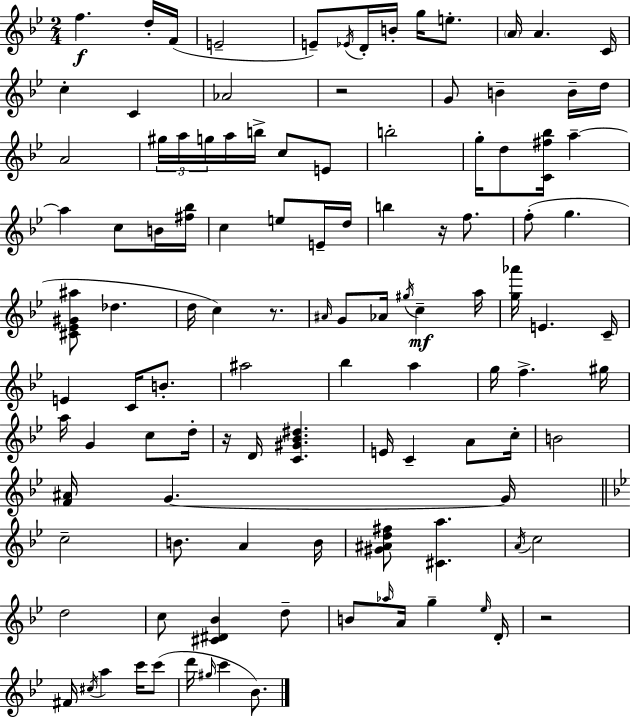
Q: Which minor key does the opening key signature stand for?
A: G minor